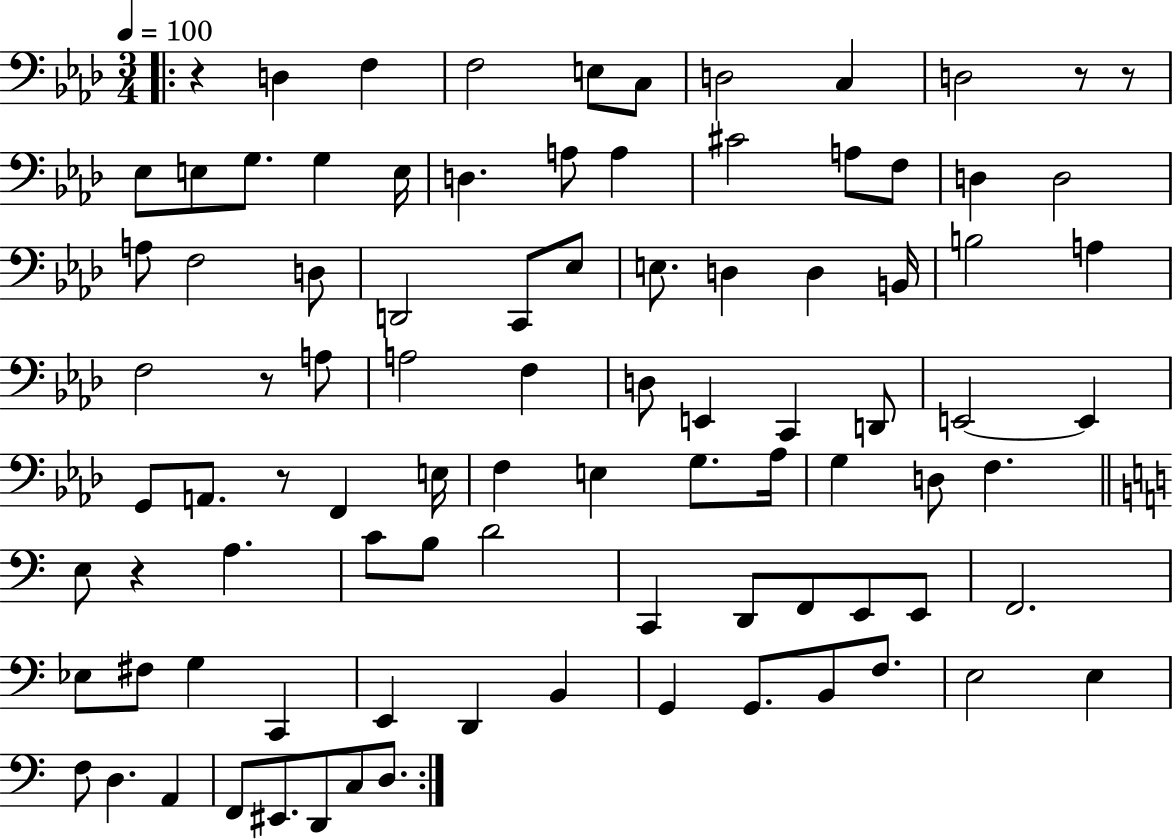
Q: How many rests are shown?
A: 6